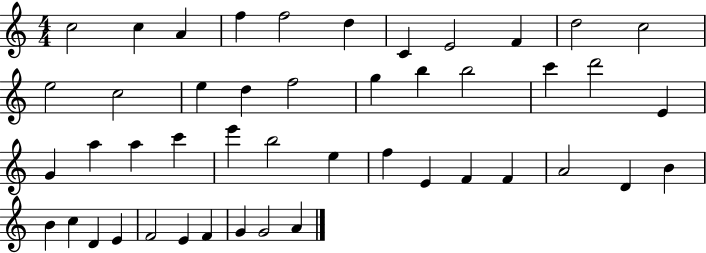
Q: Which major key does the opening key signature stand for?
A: C major